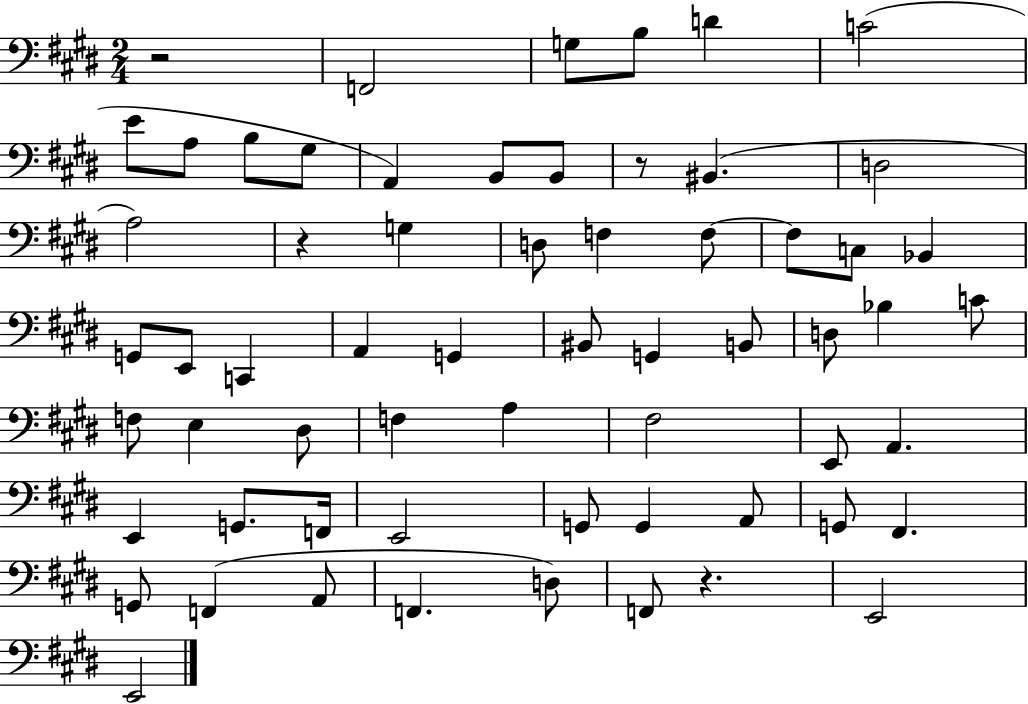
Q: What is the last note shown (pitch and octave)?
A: E2